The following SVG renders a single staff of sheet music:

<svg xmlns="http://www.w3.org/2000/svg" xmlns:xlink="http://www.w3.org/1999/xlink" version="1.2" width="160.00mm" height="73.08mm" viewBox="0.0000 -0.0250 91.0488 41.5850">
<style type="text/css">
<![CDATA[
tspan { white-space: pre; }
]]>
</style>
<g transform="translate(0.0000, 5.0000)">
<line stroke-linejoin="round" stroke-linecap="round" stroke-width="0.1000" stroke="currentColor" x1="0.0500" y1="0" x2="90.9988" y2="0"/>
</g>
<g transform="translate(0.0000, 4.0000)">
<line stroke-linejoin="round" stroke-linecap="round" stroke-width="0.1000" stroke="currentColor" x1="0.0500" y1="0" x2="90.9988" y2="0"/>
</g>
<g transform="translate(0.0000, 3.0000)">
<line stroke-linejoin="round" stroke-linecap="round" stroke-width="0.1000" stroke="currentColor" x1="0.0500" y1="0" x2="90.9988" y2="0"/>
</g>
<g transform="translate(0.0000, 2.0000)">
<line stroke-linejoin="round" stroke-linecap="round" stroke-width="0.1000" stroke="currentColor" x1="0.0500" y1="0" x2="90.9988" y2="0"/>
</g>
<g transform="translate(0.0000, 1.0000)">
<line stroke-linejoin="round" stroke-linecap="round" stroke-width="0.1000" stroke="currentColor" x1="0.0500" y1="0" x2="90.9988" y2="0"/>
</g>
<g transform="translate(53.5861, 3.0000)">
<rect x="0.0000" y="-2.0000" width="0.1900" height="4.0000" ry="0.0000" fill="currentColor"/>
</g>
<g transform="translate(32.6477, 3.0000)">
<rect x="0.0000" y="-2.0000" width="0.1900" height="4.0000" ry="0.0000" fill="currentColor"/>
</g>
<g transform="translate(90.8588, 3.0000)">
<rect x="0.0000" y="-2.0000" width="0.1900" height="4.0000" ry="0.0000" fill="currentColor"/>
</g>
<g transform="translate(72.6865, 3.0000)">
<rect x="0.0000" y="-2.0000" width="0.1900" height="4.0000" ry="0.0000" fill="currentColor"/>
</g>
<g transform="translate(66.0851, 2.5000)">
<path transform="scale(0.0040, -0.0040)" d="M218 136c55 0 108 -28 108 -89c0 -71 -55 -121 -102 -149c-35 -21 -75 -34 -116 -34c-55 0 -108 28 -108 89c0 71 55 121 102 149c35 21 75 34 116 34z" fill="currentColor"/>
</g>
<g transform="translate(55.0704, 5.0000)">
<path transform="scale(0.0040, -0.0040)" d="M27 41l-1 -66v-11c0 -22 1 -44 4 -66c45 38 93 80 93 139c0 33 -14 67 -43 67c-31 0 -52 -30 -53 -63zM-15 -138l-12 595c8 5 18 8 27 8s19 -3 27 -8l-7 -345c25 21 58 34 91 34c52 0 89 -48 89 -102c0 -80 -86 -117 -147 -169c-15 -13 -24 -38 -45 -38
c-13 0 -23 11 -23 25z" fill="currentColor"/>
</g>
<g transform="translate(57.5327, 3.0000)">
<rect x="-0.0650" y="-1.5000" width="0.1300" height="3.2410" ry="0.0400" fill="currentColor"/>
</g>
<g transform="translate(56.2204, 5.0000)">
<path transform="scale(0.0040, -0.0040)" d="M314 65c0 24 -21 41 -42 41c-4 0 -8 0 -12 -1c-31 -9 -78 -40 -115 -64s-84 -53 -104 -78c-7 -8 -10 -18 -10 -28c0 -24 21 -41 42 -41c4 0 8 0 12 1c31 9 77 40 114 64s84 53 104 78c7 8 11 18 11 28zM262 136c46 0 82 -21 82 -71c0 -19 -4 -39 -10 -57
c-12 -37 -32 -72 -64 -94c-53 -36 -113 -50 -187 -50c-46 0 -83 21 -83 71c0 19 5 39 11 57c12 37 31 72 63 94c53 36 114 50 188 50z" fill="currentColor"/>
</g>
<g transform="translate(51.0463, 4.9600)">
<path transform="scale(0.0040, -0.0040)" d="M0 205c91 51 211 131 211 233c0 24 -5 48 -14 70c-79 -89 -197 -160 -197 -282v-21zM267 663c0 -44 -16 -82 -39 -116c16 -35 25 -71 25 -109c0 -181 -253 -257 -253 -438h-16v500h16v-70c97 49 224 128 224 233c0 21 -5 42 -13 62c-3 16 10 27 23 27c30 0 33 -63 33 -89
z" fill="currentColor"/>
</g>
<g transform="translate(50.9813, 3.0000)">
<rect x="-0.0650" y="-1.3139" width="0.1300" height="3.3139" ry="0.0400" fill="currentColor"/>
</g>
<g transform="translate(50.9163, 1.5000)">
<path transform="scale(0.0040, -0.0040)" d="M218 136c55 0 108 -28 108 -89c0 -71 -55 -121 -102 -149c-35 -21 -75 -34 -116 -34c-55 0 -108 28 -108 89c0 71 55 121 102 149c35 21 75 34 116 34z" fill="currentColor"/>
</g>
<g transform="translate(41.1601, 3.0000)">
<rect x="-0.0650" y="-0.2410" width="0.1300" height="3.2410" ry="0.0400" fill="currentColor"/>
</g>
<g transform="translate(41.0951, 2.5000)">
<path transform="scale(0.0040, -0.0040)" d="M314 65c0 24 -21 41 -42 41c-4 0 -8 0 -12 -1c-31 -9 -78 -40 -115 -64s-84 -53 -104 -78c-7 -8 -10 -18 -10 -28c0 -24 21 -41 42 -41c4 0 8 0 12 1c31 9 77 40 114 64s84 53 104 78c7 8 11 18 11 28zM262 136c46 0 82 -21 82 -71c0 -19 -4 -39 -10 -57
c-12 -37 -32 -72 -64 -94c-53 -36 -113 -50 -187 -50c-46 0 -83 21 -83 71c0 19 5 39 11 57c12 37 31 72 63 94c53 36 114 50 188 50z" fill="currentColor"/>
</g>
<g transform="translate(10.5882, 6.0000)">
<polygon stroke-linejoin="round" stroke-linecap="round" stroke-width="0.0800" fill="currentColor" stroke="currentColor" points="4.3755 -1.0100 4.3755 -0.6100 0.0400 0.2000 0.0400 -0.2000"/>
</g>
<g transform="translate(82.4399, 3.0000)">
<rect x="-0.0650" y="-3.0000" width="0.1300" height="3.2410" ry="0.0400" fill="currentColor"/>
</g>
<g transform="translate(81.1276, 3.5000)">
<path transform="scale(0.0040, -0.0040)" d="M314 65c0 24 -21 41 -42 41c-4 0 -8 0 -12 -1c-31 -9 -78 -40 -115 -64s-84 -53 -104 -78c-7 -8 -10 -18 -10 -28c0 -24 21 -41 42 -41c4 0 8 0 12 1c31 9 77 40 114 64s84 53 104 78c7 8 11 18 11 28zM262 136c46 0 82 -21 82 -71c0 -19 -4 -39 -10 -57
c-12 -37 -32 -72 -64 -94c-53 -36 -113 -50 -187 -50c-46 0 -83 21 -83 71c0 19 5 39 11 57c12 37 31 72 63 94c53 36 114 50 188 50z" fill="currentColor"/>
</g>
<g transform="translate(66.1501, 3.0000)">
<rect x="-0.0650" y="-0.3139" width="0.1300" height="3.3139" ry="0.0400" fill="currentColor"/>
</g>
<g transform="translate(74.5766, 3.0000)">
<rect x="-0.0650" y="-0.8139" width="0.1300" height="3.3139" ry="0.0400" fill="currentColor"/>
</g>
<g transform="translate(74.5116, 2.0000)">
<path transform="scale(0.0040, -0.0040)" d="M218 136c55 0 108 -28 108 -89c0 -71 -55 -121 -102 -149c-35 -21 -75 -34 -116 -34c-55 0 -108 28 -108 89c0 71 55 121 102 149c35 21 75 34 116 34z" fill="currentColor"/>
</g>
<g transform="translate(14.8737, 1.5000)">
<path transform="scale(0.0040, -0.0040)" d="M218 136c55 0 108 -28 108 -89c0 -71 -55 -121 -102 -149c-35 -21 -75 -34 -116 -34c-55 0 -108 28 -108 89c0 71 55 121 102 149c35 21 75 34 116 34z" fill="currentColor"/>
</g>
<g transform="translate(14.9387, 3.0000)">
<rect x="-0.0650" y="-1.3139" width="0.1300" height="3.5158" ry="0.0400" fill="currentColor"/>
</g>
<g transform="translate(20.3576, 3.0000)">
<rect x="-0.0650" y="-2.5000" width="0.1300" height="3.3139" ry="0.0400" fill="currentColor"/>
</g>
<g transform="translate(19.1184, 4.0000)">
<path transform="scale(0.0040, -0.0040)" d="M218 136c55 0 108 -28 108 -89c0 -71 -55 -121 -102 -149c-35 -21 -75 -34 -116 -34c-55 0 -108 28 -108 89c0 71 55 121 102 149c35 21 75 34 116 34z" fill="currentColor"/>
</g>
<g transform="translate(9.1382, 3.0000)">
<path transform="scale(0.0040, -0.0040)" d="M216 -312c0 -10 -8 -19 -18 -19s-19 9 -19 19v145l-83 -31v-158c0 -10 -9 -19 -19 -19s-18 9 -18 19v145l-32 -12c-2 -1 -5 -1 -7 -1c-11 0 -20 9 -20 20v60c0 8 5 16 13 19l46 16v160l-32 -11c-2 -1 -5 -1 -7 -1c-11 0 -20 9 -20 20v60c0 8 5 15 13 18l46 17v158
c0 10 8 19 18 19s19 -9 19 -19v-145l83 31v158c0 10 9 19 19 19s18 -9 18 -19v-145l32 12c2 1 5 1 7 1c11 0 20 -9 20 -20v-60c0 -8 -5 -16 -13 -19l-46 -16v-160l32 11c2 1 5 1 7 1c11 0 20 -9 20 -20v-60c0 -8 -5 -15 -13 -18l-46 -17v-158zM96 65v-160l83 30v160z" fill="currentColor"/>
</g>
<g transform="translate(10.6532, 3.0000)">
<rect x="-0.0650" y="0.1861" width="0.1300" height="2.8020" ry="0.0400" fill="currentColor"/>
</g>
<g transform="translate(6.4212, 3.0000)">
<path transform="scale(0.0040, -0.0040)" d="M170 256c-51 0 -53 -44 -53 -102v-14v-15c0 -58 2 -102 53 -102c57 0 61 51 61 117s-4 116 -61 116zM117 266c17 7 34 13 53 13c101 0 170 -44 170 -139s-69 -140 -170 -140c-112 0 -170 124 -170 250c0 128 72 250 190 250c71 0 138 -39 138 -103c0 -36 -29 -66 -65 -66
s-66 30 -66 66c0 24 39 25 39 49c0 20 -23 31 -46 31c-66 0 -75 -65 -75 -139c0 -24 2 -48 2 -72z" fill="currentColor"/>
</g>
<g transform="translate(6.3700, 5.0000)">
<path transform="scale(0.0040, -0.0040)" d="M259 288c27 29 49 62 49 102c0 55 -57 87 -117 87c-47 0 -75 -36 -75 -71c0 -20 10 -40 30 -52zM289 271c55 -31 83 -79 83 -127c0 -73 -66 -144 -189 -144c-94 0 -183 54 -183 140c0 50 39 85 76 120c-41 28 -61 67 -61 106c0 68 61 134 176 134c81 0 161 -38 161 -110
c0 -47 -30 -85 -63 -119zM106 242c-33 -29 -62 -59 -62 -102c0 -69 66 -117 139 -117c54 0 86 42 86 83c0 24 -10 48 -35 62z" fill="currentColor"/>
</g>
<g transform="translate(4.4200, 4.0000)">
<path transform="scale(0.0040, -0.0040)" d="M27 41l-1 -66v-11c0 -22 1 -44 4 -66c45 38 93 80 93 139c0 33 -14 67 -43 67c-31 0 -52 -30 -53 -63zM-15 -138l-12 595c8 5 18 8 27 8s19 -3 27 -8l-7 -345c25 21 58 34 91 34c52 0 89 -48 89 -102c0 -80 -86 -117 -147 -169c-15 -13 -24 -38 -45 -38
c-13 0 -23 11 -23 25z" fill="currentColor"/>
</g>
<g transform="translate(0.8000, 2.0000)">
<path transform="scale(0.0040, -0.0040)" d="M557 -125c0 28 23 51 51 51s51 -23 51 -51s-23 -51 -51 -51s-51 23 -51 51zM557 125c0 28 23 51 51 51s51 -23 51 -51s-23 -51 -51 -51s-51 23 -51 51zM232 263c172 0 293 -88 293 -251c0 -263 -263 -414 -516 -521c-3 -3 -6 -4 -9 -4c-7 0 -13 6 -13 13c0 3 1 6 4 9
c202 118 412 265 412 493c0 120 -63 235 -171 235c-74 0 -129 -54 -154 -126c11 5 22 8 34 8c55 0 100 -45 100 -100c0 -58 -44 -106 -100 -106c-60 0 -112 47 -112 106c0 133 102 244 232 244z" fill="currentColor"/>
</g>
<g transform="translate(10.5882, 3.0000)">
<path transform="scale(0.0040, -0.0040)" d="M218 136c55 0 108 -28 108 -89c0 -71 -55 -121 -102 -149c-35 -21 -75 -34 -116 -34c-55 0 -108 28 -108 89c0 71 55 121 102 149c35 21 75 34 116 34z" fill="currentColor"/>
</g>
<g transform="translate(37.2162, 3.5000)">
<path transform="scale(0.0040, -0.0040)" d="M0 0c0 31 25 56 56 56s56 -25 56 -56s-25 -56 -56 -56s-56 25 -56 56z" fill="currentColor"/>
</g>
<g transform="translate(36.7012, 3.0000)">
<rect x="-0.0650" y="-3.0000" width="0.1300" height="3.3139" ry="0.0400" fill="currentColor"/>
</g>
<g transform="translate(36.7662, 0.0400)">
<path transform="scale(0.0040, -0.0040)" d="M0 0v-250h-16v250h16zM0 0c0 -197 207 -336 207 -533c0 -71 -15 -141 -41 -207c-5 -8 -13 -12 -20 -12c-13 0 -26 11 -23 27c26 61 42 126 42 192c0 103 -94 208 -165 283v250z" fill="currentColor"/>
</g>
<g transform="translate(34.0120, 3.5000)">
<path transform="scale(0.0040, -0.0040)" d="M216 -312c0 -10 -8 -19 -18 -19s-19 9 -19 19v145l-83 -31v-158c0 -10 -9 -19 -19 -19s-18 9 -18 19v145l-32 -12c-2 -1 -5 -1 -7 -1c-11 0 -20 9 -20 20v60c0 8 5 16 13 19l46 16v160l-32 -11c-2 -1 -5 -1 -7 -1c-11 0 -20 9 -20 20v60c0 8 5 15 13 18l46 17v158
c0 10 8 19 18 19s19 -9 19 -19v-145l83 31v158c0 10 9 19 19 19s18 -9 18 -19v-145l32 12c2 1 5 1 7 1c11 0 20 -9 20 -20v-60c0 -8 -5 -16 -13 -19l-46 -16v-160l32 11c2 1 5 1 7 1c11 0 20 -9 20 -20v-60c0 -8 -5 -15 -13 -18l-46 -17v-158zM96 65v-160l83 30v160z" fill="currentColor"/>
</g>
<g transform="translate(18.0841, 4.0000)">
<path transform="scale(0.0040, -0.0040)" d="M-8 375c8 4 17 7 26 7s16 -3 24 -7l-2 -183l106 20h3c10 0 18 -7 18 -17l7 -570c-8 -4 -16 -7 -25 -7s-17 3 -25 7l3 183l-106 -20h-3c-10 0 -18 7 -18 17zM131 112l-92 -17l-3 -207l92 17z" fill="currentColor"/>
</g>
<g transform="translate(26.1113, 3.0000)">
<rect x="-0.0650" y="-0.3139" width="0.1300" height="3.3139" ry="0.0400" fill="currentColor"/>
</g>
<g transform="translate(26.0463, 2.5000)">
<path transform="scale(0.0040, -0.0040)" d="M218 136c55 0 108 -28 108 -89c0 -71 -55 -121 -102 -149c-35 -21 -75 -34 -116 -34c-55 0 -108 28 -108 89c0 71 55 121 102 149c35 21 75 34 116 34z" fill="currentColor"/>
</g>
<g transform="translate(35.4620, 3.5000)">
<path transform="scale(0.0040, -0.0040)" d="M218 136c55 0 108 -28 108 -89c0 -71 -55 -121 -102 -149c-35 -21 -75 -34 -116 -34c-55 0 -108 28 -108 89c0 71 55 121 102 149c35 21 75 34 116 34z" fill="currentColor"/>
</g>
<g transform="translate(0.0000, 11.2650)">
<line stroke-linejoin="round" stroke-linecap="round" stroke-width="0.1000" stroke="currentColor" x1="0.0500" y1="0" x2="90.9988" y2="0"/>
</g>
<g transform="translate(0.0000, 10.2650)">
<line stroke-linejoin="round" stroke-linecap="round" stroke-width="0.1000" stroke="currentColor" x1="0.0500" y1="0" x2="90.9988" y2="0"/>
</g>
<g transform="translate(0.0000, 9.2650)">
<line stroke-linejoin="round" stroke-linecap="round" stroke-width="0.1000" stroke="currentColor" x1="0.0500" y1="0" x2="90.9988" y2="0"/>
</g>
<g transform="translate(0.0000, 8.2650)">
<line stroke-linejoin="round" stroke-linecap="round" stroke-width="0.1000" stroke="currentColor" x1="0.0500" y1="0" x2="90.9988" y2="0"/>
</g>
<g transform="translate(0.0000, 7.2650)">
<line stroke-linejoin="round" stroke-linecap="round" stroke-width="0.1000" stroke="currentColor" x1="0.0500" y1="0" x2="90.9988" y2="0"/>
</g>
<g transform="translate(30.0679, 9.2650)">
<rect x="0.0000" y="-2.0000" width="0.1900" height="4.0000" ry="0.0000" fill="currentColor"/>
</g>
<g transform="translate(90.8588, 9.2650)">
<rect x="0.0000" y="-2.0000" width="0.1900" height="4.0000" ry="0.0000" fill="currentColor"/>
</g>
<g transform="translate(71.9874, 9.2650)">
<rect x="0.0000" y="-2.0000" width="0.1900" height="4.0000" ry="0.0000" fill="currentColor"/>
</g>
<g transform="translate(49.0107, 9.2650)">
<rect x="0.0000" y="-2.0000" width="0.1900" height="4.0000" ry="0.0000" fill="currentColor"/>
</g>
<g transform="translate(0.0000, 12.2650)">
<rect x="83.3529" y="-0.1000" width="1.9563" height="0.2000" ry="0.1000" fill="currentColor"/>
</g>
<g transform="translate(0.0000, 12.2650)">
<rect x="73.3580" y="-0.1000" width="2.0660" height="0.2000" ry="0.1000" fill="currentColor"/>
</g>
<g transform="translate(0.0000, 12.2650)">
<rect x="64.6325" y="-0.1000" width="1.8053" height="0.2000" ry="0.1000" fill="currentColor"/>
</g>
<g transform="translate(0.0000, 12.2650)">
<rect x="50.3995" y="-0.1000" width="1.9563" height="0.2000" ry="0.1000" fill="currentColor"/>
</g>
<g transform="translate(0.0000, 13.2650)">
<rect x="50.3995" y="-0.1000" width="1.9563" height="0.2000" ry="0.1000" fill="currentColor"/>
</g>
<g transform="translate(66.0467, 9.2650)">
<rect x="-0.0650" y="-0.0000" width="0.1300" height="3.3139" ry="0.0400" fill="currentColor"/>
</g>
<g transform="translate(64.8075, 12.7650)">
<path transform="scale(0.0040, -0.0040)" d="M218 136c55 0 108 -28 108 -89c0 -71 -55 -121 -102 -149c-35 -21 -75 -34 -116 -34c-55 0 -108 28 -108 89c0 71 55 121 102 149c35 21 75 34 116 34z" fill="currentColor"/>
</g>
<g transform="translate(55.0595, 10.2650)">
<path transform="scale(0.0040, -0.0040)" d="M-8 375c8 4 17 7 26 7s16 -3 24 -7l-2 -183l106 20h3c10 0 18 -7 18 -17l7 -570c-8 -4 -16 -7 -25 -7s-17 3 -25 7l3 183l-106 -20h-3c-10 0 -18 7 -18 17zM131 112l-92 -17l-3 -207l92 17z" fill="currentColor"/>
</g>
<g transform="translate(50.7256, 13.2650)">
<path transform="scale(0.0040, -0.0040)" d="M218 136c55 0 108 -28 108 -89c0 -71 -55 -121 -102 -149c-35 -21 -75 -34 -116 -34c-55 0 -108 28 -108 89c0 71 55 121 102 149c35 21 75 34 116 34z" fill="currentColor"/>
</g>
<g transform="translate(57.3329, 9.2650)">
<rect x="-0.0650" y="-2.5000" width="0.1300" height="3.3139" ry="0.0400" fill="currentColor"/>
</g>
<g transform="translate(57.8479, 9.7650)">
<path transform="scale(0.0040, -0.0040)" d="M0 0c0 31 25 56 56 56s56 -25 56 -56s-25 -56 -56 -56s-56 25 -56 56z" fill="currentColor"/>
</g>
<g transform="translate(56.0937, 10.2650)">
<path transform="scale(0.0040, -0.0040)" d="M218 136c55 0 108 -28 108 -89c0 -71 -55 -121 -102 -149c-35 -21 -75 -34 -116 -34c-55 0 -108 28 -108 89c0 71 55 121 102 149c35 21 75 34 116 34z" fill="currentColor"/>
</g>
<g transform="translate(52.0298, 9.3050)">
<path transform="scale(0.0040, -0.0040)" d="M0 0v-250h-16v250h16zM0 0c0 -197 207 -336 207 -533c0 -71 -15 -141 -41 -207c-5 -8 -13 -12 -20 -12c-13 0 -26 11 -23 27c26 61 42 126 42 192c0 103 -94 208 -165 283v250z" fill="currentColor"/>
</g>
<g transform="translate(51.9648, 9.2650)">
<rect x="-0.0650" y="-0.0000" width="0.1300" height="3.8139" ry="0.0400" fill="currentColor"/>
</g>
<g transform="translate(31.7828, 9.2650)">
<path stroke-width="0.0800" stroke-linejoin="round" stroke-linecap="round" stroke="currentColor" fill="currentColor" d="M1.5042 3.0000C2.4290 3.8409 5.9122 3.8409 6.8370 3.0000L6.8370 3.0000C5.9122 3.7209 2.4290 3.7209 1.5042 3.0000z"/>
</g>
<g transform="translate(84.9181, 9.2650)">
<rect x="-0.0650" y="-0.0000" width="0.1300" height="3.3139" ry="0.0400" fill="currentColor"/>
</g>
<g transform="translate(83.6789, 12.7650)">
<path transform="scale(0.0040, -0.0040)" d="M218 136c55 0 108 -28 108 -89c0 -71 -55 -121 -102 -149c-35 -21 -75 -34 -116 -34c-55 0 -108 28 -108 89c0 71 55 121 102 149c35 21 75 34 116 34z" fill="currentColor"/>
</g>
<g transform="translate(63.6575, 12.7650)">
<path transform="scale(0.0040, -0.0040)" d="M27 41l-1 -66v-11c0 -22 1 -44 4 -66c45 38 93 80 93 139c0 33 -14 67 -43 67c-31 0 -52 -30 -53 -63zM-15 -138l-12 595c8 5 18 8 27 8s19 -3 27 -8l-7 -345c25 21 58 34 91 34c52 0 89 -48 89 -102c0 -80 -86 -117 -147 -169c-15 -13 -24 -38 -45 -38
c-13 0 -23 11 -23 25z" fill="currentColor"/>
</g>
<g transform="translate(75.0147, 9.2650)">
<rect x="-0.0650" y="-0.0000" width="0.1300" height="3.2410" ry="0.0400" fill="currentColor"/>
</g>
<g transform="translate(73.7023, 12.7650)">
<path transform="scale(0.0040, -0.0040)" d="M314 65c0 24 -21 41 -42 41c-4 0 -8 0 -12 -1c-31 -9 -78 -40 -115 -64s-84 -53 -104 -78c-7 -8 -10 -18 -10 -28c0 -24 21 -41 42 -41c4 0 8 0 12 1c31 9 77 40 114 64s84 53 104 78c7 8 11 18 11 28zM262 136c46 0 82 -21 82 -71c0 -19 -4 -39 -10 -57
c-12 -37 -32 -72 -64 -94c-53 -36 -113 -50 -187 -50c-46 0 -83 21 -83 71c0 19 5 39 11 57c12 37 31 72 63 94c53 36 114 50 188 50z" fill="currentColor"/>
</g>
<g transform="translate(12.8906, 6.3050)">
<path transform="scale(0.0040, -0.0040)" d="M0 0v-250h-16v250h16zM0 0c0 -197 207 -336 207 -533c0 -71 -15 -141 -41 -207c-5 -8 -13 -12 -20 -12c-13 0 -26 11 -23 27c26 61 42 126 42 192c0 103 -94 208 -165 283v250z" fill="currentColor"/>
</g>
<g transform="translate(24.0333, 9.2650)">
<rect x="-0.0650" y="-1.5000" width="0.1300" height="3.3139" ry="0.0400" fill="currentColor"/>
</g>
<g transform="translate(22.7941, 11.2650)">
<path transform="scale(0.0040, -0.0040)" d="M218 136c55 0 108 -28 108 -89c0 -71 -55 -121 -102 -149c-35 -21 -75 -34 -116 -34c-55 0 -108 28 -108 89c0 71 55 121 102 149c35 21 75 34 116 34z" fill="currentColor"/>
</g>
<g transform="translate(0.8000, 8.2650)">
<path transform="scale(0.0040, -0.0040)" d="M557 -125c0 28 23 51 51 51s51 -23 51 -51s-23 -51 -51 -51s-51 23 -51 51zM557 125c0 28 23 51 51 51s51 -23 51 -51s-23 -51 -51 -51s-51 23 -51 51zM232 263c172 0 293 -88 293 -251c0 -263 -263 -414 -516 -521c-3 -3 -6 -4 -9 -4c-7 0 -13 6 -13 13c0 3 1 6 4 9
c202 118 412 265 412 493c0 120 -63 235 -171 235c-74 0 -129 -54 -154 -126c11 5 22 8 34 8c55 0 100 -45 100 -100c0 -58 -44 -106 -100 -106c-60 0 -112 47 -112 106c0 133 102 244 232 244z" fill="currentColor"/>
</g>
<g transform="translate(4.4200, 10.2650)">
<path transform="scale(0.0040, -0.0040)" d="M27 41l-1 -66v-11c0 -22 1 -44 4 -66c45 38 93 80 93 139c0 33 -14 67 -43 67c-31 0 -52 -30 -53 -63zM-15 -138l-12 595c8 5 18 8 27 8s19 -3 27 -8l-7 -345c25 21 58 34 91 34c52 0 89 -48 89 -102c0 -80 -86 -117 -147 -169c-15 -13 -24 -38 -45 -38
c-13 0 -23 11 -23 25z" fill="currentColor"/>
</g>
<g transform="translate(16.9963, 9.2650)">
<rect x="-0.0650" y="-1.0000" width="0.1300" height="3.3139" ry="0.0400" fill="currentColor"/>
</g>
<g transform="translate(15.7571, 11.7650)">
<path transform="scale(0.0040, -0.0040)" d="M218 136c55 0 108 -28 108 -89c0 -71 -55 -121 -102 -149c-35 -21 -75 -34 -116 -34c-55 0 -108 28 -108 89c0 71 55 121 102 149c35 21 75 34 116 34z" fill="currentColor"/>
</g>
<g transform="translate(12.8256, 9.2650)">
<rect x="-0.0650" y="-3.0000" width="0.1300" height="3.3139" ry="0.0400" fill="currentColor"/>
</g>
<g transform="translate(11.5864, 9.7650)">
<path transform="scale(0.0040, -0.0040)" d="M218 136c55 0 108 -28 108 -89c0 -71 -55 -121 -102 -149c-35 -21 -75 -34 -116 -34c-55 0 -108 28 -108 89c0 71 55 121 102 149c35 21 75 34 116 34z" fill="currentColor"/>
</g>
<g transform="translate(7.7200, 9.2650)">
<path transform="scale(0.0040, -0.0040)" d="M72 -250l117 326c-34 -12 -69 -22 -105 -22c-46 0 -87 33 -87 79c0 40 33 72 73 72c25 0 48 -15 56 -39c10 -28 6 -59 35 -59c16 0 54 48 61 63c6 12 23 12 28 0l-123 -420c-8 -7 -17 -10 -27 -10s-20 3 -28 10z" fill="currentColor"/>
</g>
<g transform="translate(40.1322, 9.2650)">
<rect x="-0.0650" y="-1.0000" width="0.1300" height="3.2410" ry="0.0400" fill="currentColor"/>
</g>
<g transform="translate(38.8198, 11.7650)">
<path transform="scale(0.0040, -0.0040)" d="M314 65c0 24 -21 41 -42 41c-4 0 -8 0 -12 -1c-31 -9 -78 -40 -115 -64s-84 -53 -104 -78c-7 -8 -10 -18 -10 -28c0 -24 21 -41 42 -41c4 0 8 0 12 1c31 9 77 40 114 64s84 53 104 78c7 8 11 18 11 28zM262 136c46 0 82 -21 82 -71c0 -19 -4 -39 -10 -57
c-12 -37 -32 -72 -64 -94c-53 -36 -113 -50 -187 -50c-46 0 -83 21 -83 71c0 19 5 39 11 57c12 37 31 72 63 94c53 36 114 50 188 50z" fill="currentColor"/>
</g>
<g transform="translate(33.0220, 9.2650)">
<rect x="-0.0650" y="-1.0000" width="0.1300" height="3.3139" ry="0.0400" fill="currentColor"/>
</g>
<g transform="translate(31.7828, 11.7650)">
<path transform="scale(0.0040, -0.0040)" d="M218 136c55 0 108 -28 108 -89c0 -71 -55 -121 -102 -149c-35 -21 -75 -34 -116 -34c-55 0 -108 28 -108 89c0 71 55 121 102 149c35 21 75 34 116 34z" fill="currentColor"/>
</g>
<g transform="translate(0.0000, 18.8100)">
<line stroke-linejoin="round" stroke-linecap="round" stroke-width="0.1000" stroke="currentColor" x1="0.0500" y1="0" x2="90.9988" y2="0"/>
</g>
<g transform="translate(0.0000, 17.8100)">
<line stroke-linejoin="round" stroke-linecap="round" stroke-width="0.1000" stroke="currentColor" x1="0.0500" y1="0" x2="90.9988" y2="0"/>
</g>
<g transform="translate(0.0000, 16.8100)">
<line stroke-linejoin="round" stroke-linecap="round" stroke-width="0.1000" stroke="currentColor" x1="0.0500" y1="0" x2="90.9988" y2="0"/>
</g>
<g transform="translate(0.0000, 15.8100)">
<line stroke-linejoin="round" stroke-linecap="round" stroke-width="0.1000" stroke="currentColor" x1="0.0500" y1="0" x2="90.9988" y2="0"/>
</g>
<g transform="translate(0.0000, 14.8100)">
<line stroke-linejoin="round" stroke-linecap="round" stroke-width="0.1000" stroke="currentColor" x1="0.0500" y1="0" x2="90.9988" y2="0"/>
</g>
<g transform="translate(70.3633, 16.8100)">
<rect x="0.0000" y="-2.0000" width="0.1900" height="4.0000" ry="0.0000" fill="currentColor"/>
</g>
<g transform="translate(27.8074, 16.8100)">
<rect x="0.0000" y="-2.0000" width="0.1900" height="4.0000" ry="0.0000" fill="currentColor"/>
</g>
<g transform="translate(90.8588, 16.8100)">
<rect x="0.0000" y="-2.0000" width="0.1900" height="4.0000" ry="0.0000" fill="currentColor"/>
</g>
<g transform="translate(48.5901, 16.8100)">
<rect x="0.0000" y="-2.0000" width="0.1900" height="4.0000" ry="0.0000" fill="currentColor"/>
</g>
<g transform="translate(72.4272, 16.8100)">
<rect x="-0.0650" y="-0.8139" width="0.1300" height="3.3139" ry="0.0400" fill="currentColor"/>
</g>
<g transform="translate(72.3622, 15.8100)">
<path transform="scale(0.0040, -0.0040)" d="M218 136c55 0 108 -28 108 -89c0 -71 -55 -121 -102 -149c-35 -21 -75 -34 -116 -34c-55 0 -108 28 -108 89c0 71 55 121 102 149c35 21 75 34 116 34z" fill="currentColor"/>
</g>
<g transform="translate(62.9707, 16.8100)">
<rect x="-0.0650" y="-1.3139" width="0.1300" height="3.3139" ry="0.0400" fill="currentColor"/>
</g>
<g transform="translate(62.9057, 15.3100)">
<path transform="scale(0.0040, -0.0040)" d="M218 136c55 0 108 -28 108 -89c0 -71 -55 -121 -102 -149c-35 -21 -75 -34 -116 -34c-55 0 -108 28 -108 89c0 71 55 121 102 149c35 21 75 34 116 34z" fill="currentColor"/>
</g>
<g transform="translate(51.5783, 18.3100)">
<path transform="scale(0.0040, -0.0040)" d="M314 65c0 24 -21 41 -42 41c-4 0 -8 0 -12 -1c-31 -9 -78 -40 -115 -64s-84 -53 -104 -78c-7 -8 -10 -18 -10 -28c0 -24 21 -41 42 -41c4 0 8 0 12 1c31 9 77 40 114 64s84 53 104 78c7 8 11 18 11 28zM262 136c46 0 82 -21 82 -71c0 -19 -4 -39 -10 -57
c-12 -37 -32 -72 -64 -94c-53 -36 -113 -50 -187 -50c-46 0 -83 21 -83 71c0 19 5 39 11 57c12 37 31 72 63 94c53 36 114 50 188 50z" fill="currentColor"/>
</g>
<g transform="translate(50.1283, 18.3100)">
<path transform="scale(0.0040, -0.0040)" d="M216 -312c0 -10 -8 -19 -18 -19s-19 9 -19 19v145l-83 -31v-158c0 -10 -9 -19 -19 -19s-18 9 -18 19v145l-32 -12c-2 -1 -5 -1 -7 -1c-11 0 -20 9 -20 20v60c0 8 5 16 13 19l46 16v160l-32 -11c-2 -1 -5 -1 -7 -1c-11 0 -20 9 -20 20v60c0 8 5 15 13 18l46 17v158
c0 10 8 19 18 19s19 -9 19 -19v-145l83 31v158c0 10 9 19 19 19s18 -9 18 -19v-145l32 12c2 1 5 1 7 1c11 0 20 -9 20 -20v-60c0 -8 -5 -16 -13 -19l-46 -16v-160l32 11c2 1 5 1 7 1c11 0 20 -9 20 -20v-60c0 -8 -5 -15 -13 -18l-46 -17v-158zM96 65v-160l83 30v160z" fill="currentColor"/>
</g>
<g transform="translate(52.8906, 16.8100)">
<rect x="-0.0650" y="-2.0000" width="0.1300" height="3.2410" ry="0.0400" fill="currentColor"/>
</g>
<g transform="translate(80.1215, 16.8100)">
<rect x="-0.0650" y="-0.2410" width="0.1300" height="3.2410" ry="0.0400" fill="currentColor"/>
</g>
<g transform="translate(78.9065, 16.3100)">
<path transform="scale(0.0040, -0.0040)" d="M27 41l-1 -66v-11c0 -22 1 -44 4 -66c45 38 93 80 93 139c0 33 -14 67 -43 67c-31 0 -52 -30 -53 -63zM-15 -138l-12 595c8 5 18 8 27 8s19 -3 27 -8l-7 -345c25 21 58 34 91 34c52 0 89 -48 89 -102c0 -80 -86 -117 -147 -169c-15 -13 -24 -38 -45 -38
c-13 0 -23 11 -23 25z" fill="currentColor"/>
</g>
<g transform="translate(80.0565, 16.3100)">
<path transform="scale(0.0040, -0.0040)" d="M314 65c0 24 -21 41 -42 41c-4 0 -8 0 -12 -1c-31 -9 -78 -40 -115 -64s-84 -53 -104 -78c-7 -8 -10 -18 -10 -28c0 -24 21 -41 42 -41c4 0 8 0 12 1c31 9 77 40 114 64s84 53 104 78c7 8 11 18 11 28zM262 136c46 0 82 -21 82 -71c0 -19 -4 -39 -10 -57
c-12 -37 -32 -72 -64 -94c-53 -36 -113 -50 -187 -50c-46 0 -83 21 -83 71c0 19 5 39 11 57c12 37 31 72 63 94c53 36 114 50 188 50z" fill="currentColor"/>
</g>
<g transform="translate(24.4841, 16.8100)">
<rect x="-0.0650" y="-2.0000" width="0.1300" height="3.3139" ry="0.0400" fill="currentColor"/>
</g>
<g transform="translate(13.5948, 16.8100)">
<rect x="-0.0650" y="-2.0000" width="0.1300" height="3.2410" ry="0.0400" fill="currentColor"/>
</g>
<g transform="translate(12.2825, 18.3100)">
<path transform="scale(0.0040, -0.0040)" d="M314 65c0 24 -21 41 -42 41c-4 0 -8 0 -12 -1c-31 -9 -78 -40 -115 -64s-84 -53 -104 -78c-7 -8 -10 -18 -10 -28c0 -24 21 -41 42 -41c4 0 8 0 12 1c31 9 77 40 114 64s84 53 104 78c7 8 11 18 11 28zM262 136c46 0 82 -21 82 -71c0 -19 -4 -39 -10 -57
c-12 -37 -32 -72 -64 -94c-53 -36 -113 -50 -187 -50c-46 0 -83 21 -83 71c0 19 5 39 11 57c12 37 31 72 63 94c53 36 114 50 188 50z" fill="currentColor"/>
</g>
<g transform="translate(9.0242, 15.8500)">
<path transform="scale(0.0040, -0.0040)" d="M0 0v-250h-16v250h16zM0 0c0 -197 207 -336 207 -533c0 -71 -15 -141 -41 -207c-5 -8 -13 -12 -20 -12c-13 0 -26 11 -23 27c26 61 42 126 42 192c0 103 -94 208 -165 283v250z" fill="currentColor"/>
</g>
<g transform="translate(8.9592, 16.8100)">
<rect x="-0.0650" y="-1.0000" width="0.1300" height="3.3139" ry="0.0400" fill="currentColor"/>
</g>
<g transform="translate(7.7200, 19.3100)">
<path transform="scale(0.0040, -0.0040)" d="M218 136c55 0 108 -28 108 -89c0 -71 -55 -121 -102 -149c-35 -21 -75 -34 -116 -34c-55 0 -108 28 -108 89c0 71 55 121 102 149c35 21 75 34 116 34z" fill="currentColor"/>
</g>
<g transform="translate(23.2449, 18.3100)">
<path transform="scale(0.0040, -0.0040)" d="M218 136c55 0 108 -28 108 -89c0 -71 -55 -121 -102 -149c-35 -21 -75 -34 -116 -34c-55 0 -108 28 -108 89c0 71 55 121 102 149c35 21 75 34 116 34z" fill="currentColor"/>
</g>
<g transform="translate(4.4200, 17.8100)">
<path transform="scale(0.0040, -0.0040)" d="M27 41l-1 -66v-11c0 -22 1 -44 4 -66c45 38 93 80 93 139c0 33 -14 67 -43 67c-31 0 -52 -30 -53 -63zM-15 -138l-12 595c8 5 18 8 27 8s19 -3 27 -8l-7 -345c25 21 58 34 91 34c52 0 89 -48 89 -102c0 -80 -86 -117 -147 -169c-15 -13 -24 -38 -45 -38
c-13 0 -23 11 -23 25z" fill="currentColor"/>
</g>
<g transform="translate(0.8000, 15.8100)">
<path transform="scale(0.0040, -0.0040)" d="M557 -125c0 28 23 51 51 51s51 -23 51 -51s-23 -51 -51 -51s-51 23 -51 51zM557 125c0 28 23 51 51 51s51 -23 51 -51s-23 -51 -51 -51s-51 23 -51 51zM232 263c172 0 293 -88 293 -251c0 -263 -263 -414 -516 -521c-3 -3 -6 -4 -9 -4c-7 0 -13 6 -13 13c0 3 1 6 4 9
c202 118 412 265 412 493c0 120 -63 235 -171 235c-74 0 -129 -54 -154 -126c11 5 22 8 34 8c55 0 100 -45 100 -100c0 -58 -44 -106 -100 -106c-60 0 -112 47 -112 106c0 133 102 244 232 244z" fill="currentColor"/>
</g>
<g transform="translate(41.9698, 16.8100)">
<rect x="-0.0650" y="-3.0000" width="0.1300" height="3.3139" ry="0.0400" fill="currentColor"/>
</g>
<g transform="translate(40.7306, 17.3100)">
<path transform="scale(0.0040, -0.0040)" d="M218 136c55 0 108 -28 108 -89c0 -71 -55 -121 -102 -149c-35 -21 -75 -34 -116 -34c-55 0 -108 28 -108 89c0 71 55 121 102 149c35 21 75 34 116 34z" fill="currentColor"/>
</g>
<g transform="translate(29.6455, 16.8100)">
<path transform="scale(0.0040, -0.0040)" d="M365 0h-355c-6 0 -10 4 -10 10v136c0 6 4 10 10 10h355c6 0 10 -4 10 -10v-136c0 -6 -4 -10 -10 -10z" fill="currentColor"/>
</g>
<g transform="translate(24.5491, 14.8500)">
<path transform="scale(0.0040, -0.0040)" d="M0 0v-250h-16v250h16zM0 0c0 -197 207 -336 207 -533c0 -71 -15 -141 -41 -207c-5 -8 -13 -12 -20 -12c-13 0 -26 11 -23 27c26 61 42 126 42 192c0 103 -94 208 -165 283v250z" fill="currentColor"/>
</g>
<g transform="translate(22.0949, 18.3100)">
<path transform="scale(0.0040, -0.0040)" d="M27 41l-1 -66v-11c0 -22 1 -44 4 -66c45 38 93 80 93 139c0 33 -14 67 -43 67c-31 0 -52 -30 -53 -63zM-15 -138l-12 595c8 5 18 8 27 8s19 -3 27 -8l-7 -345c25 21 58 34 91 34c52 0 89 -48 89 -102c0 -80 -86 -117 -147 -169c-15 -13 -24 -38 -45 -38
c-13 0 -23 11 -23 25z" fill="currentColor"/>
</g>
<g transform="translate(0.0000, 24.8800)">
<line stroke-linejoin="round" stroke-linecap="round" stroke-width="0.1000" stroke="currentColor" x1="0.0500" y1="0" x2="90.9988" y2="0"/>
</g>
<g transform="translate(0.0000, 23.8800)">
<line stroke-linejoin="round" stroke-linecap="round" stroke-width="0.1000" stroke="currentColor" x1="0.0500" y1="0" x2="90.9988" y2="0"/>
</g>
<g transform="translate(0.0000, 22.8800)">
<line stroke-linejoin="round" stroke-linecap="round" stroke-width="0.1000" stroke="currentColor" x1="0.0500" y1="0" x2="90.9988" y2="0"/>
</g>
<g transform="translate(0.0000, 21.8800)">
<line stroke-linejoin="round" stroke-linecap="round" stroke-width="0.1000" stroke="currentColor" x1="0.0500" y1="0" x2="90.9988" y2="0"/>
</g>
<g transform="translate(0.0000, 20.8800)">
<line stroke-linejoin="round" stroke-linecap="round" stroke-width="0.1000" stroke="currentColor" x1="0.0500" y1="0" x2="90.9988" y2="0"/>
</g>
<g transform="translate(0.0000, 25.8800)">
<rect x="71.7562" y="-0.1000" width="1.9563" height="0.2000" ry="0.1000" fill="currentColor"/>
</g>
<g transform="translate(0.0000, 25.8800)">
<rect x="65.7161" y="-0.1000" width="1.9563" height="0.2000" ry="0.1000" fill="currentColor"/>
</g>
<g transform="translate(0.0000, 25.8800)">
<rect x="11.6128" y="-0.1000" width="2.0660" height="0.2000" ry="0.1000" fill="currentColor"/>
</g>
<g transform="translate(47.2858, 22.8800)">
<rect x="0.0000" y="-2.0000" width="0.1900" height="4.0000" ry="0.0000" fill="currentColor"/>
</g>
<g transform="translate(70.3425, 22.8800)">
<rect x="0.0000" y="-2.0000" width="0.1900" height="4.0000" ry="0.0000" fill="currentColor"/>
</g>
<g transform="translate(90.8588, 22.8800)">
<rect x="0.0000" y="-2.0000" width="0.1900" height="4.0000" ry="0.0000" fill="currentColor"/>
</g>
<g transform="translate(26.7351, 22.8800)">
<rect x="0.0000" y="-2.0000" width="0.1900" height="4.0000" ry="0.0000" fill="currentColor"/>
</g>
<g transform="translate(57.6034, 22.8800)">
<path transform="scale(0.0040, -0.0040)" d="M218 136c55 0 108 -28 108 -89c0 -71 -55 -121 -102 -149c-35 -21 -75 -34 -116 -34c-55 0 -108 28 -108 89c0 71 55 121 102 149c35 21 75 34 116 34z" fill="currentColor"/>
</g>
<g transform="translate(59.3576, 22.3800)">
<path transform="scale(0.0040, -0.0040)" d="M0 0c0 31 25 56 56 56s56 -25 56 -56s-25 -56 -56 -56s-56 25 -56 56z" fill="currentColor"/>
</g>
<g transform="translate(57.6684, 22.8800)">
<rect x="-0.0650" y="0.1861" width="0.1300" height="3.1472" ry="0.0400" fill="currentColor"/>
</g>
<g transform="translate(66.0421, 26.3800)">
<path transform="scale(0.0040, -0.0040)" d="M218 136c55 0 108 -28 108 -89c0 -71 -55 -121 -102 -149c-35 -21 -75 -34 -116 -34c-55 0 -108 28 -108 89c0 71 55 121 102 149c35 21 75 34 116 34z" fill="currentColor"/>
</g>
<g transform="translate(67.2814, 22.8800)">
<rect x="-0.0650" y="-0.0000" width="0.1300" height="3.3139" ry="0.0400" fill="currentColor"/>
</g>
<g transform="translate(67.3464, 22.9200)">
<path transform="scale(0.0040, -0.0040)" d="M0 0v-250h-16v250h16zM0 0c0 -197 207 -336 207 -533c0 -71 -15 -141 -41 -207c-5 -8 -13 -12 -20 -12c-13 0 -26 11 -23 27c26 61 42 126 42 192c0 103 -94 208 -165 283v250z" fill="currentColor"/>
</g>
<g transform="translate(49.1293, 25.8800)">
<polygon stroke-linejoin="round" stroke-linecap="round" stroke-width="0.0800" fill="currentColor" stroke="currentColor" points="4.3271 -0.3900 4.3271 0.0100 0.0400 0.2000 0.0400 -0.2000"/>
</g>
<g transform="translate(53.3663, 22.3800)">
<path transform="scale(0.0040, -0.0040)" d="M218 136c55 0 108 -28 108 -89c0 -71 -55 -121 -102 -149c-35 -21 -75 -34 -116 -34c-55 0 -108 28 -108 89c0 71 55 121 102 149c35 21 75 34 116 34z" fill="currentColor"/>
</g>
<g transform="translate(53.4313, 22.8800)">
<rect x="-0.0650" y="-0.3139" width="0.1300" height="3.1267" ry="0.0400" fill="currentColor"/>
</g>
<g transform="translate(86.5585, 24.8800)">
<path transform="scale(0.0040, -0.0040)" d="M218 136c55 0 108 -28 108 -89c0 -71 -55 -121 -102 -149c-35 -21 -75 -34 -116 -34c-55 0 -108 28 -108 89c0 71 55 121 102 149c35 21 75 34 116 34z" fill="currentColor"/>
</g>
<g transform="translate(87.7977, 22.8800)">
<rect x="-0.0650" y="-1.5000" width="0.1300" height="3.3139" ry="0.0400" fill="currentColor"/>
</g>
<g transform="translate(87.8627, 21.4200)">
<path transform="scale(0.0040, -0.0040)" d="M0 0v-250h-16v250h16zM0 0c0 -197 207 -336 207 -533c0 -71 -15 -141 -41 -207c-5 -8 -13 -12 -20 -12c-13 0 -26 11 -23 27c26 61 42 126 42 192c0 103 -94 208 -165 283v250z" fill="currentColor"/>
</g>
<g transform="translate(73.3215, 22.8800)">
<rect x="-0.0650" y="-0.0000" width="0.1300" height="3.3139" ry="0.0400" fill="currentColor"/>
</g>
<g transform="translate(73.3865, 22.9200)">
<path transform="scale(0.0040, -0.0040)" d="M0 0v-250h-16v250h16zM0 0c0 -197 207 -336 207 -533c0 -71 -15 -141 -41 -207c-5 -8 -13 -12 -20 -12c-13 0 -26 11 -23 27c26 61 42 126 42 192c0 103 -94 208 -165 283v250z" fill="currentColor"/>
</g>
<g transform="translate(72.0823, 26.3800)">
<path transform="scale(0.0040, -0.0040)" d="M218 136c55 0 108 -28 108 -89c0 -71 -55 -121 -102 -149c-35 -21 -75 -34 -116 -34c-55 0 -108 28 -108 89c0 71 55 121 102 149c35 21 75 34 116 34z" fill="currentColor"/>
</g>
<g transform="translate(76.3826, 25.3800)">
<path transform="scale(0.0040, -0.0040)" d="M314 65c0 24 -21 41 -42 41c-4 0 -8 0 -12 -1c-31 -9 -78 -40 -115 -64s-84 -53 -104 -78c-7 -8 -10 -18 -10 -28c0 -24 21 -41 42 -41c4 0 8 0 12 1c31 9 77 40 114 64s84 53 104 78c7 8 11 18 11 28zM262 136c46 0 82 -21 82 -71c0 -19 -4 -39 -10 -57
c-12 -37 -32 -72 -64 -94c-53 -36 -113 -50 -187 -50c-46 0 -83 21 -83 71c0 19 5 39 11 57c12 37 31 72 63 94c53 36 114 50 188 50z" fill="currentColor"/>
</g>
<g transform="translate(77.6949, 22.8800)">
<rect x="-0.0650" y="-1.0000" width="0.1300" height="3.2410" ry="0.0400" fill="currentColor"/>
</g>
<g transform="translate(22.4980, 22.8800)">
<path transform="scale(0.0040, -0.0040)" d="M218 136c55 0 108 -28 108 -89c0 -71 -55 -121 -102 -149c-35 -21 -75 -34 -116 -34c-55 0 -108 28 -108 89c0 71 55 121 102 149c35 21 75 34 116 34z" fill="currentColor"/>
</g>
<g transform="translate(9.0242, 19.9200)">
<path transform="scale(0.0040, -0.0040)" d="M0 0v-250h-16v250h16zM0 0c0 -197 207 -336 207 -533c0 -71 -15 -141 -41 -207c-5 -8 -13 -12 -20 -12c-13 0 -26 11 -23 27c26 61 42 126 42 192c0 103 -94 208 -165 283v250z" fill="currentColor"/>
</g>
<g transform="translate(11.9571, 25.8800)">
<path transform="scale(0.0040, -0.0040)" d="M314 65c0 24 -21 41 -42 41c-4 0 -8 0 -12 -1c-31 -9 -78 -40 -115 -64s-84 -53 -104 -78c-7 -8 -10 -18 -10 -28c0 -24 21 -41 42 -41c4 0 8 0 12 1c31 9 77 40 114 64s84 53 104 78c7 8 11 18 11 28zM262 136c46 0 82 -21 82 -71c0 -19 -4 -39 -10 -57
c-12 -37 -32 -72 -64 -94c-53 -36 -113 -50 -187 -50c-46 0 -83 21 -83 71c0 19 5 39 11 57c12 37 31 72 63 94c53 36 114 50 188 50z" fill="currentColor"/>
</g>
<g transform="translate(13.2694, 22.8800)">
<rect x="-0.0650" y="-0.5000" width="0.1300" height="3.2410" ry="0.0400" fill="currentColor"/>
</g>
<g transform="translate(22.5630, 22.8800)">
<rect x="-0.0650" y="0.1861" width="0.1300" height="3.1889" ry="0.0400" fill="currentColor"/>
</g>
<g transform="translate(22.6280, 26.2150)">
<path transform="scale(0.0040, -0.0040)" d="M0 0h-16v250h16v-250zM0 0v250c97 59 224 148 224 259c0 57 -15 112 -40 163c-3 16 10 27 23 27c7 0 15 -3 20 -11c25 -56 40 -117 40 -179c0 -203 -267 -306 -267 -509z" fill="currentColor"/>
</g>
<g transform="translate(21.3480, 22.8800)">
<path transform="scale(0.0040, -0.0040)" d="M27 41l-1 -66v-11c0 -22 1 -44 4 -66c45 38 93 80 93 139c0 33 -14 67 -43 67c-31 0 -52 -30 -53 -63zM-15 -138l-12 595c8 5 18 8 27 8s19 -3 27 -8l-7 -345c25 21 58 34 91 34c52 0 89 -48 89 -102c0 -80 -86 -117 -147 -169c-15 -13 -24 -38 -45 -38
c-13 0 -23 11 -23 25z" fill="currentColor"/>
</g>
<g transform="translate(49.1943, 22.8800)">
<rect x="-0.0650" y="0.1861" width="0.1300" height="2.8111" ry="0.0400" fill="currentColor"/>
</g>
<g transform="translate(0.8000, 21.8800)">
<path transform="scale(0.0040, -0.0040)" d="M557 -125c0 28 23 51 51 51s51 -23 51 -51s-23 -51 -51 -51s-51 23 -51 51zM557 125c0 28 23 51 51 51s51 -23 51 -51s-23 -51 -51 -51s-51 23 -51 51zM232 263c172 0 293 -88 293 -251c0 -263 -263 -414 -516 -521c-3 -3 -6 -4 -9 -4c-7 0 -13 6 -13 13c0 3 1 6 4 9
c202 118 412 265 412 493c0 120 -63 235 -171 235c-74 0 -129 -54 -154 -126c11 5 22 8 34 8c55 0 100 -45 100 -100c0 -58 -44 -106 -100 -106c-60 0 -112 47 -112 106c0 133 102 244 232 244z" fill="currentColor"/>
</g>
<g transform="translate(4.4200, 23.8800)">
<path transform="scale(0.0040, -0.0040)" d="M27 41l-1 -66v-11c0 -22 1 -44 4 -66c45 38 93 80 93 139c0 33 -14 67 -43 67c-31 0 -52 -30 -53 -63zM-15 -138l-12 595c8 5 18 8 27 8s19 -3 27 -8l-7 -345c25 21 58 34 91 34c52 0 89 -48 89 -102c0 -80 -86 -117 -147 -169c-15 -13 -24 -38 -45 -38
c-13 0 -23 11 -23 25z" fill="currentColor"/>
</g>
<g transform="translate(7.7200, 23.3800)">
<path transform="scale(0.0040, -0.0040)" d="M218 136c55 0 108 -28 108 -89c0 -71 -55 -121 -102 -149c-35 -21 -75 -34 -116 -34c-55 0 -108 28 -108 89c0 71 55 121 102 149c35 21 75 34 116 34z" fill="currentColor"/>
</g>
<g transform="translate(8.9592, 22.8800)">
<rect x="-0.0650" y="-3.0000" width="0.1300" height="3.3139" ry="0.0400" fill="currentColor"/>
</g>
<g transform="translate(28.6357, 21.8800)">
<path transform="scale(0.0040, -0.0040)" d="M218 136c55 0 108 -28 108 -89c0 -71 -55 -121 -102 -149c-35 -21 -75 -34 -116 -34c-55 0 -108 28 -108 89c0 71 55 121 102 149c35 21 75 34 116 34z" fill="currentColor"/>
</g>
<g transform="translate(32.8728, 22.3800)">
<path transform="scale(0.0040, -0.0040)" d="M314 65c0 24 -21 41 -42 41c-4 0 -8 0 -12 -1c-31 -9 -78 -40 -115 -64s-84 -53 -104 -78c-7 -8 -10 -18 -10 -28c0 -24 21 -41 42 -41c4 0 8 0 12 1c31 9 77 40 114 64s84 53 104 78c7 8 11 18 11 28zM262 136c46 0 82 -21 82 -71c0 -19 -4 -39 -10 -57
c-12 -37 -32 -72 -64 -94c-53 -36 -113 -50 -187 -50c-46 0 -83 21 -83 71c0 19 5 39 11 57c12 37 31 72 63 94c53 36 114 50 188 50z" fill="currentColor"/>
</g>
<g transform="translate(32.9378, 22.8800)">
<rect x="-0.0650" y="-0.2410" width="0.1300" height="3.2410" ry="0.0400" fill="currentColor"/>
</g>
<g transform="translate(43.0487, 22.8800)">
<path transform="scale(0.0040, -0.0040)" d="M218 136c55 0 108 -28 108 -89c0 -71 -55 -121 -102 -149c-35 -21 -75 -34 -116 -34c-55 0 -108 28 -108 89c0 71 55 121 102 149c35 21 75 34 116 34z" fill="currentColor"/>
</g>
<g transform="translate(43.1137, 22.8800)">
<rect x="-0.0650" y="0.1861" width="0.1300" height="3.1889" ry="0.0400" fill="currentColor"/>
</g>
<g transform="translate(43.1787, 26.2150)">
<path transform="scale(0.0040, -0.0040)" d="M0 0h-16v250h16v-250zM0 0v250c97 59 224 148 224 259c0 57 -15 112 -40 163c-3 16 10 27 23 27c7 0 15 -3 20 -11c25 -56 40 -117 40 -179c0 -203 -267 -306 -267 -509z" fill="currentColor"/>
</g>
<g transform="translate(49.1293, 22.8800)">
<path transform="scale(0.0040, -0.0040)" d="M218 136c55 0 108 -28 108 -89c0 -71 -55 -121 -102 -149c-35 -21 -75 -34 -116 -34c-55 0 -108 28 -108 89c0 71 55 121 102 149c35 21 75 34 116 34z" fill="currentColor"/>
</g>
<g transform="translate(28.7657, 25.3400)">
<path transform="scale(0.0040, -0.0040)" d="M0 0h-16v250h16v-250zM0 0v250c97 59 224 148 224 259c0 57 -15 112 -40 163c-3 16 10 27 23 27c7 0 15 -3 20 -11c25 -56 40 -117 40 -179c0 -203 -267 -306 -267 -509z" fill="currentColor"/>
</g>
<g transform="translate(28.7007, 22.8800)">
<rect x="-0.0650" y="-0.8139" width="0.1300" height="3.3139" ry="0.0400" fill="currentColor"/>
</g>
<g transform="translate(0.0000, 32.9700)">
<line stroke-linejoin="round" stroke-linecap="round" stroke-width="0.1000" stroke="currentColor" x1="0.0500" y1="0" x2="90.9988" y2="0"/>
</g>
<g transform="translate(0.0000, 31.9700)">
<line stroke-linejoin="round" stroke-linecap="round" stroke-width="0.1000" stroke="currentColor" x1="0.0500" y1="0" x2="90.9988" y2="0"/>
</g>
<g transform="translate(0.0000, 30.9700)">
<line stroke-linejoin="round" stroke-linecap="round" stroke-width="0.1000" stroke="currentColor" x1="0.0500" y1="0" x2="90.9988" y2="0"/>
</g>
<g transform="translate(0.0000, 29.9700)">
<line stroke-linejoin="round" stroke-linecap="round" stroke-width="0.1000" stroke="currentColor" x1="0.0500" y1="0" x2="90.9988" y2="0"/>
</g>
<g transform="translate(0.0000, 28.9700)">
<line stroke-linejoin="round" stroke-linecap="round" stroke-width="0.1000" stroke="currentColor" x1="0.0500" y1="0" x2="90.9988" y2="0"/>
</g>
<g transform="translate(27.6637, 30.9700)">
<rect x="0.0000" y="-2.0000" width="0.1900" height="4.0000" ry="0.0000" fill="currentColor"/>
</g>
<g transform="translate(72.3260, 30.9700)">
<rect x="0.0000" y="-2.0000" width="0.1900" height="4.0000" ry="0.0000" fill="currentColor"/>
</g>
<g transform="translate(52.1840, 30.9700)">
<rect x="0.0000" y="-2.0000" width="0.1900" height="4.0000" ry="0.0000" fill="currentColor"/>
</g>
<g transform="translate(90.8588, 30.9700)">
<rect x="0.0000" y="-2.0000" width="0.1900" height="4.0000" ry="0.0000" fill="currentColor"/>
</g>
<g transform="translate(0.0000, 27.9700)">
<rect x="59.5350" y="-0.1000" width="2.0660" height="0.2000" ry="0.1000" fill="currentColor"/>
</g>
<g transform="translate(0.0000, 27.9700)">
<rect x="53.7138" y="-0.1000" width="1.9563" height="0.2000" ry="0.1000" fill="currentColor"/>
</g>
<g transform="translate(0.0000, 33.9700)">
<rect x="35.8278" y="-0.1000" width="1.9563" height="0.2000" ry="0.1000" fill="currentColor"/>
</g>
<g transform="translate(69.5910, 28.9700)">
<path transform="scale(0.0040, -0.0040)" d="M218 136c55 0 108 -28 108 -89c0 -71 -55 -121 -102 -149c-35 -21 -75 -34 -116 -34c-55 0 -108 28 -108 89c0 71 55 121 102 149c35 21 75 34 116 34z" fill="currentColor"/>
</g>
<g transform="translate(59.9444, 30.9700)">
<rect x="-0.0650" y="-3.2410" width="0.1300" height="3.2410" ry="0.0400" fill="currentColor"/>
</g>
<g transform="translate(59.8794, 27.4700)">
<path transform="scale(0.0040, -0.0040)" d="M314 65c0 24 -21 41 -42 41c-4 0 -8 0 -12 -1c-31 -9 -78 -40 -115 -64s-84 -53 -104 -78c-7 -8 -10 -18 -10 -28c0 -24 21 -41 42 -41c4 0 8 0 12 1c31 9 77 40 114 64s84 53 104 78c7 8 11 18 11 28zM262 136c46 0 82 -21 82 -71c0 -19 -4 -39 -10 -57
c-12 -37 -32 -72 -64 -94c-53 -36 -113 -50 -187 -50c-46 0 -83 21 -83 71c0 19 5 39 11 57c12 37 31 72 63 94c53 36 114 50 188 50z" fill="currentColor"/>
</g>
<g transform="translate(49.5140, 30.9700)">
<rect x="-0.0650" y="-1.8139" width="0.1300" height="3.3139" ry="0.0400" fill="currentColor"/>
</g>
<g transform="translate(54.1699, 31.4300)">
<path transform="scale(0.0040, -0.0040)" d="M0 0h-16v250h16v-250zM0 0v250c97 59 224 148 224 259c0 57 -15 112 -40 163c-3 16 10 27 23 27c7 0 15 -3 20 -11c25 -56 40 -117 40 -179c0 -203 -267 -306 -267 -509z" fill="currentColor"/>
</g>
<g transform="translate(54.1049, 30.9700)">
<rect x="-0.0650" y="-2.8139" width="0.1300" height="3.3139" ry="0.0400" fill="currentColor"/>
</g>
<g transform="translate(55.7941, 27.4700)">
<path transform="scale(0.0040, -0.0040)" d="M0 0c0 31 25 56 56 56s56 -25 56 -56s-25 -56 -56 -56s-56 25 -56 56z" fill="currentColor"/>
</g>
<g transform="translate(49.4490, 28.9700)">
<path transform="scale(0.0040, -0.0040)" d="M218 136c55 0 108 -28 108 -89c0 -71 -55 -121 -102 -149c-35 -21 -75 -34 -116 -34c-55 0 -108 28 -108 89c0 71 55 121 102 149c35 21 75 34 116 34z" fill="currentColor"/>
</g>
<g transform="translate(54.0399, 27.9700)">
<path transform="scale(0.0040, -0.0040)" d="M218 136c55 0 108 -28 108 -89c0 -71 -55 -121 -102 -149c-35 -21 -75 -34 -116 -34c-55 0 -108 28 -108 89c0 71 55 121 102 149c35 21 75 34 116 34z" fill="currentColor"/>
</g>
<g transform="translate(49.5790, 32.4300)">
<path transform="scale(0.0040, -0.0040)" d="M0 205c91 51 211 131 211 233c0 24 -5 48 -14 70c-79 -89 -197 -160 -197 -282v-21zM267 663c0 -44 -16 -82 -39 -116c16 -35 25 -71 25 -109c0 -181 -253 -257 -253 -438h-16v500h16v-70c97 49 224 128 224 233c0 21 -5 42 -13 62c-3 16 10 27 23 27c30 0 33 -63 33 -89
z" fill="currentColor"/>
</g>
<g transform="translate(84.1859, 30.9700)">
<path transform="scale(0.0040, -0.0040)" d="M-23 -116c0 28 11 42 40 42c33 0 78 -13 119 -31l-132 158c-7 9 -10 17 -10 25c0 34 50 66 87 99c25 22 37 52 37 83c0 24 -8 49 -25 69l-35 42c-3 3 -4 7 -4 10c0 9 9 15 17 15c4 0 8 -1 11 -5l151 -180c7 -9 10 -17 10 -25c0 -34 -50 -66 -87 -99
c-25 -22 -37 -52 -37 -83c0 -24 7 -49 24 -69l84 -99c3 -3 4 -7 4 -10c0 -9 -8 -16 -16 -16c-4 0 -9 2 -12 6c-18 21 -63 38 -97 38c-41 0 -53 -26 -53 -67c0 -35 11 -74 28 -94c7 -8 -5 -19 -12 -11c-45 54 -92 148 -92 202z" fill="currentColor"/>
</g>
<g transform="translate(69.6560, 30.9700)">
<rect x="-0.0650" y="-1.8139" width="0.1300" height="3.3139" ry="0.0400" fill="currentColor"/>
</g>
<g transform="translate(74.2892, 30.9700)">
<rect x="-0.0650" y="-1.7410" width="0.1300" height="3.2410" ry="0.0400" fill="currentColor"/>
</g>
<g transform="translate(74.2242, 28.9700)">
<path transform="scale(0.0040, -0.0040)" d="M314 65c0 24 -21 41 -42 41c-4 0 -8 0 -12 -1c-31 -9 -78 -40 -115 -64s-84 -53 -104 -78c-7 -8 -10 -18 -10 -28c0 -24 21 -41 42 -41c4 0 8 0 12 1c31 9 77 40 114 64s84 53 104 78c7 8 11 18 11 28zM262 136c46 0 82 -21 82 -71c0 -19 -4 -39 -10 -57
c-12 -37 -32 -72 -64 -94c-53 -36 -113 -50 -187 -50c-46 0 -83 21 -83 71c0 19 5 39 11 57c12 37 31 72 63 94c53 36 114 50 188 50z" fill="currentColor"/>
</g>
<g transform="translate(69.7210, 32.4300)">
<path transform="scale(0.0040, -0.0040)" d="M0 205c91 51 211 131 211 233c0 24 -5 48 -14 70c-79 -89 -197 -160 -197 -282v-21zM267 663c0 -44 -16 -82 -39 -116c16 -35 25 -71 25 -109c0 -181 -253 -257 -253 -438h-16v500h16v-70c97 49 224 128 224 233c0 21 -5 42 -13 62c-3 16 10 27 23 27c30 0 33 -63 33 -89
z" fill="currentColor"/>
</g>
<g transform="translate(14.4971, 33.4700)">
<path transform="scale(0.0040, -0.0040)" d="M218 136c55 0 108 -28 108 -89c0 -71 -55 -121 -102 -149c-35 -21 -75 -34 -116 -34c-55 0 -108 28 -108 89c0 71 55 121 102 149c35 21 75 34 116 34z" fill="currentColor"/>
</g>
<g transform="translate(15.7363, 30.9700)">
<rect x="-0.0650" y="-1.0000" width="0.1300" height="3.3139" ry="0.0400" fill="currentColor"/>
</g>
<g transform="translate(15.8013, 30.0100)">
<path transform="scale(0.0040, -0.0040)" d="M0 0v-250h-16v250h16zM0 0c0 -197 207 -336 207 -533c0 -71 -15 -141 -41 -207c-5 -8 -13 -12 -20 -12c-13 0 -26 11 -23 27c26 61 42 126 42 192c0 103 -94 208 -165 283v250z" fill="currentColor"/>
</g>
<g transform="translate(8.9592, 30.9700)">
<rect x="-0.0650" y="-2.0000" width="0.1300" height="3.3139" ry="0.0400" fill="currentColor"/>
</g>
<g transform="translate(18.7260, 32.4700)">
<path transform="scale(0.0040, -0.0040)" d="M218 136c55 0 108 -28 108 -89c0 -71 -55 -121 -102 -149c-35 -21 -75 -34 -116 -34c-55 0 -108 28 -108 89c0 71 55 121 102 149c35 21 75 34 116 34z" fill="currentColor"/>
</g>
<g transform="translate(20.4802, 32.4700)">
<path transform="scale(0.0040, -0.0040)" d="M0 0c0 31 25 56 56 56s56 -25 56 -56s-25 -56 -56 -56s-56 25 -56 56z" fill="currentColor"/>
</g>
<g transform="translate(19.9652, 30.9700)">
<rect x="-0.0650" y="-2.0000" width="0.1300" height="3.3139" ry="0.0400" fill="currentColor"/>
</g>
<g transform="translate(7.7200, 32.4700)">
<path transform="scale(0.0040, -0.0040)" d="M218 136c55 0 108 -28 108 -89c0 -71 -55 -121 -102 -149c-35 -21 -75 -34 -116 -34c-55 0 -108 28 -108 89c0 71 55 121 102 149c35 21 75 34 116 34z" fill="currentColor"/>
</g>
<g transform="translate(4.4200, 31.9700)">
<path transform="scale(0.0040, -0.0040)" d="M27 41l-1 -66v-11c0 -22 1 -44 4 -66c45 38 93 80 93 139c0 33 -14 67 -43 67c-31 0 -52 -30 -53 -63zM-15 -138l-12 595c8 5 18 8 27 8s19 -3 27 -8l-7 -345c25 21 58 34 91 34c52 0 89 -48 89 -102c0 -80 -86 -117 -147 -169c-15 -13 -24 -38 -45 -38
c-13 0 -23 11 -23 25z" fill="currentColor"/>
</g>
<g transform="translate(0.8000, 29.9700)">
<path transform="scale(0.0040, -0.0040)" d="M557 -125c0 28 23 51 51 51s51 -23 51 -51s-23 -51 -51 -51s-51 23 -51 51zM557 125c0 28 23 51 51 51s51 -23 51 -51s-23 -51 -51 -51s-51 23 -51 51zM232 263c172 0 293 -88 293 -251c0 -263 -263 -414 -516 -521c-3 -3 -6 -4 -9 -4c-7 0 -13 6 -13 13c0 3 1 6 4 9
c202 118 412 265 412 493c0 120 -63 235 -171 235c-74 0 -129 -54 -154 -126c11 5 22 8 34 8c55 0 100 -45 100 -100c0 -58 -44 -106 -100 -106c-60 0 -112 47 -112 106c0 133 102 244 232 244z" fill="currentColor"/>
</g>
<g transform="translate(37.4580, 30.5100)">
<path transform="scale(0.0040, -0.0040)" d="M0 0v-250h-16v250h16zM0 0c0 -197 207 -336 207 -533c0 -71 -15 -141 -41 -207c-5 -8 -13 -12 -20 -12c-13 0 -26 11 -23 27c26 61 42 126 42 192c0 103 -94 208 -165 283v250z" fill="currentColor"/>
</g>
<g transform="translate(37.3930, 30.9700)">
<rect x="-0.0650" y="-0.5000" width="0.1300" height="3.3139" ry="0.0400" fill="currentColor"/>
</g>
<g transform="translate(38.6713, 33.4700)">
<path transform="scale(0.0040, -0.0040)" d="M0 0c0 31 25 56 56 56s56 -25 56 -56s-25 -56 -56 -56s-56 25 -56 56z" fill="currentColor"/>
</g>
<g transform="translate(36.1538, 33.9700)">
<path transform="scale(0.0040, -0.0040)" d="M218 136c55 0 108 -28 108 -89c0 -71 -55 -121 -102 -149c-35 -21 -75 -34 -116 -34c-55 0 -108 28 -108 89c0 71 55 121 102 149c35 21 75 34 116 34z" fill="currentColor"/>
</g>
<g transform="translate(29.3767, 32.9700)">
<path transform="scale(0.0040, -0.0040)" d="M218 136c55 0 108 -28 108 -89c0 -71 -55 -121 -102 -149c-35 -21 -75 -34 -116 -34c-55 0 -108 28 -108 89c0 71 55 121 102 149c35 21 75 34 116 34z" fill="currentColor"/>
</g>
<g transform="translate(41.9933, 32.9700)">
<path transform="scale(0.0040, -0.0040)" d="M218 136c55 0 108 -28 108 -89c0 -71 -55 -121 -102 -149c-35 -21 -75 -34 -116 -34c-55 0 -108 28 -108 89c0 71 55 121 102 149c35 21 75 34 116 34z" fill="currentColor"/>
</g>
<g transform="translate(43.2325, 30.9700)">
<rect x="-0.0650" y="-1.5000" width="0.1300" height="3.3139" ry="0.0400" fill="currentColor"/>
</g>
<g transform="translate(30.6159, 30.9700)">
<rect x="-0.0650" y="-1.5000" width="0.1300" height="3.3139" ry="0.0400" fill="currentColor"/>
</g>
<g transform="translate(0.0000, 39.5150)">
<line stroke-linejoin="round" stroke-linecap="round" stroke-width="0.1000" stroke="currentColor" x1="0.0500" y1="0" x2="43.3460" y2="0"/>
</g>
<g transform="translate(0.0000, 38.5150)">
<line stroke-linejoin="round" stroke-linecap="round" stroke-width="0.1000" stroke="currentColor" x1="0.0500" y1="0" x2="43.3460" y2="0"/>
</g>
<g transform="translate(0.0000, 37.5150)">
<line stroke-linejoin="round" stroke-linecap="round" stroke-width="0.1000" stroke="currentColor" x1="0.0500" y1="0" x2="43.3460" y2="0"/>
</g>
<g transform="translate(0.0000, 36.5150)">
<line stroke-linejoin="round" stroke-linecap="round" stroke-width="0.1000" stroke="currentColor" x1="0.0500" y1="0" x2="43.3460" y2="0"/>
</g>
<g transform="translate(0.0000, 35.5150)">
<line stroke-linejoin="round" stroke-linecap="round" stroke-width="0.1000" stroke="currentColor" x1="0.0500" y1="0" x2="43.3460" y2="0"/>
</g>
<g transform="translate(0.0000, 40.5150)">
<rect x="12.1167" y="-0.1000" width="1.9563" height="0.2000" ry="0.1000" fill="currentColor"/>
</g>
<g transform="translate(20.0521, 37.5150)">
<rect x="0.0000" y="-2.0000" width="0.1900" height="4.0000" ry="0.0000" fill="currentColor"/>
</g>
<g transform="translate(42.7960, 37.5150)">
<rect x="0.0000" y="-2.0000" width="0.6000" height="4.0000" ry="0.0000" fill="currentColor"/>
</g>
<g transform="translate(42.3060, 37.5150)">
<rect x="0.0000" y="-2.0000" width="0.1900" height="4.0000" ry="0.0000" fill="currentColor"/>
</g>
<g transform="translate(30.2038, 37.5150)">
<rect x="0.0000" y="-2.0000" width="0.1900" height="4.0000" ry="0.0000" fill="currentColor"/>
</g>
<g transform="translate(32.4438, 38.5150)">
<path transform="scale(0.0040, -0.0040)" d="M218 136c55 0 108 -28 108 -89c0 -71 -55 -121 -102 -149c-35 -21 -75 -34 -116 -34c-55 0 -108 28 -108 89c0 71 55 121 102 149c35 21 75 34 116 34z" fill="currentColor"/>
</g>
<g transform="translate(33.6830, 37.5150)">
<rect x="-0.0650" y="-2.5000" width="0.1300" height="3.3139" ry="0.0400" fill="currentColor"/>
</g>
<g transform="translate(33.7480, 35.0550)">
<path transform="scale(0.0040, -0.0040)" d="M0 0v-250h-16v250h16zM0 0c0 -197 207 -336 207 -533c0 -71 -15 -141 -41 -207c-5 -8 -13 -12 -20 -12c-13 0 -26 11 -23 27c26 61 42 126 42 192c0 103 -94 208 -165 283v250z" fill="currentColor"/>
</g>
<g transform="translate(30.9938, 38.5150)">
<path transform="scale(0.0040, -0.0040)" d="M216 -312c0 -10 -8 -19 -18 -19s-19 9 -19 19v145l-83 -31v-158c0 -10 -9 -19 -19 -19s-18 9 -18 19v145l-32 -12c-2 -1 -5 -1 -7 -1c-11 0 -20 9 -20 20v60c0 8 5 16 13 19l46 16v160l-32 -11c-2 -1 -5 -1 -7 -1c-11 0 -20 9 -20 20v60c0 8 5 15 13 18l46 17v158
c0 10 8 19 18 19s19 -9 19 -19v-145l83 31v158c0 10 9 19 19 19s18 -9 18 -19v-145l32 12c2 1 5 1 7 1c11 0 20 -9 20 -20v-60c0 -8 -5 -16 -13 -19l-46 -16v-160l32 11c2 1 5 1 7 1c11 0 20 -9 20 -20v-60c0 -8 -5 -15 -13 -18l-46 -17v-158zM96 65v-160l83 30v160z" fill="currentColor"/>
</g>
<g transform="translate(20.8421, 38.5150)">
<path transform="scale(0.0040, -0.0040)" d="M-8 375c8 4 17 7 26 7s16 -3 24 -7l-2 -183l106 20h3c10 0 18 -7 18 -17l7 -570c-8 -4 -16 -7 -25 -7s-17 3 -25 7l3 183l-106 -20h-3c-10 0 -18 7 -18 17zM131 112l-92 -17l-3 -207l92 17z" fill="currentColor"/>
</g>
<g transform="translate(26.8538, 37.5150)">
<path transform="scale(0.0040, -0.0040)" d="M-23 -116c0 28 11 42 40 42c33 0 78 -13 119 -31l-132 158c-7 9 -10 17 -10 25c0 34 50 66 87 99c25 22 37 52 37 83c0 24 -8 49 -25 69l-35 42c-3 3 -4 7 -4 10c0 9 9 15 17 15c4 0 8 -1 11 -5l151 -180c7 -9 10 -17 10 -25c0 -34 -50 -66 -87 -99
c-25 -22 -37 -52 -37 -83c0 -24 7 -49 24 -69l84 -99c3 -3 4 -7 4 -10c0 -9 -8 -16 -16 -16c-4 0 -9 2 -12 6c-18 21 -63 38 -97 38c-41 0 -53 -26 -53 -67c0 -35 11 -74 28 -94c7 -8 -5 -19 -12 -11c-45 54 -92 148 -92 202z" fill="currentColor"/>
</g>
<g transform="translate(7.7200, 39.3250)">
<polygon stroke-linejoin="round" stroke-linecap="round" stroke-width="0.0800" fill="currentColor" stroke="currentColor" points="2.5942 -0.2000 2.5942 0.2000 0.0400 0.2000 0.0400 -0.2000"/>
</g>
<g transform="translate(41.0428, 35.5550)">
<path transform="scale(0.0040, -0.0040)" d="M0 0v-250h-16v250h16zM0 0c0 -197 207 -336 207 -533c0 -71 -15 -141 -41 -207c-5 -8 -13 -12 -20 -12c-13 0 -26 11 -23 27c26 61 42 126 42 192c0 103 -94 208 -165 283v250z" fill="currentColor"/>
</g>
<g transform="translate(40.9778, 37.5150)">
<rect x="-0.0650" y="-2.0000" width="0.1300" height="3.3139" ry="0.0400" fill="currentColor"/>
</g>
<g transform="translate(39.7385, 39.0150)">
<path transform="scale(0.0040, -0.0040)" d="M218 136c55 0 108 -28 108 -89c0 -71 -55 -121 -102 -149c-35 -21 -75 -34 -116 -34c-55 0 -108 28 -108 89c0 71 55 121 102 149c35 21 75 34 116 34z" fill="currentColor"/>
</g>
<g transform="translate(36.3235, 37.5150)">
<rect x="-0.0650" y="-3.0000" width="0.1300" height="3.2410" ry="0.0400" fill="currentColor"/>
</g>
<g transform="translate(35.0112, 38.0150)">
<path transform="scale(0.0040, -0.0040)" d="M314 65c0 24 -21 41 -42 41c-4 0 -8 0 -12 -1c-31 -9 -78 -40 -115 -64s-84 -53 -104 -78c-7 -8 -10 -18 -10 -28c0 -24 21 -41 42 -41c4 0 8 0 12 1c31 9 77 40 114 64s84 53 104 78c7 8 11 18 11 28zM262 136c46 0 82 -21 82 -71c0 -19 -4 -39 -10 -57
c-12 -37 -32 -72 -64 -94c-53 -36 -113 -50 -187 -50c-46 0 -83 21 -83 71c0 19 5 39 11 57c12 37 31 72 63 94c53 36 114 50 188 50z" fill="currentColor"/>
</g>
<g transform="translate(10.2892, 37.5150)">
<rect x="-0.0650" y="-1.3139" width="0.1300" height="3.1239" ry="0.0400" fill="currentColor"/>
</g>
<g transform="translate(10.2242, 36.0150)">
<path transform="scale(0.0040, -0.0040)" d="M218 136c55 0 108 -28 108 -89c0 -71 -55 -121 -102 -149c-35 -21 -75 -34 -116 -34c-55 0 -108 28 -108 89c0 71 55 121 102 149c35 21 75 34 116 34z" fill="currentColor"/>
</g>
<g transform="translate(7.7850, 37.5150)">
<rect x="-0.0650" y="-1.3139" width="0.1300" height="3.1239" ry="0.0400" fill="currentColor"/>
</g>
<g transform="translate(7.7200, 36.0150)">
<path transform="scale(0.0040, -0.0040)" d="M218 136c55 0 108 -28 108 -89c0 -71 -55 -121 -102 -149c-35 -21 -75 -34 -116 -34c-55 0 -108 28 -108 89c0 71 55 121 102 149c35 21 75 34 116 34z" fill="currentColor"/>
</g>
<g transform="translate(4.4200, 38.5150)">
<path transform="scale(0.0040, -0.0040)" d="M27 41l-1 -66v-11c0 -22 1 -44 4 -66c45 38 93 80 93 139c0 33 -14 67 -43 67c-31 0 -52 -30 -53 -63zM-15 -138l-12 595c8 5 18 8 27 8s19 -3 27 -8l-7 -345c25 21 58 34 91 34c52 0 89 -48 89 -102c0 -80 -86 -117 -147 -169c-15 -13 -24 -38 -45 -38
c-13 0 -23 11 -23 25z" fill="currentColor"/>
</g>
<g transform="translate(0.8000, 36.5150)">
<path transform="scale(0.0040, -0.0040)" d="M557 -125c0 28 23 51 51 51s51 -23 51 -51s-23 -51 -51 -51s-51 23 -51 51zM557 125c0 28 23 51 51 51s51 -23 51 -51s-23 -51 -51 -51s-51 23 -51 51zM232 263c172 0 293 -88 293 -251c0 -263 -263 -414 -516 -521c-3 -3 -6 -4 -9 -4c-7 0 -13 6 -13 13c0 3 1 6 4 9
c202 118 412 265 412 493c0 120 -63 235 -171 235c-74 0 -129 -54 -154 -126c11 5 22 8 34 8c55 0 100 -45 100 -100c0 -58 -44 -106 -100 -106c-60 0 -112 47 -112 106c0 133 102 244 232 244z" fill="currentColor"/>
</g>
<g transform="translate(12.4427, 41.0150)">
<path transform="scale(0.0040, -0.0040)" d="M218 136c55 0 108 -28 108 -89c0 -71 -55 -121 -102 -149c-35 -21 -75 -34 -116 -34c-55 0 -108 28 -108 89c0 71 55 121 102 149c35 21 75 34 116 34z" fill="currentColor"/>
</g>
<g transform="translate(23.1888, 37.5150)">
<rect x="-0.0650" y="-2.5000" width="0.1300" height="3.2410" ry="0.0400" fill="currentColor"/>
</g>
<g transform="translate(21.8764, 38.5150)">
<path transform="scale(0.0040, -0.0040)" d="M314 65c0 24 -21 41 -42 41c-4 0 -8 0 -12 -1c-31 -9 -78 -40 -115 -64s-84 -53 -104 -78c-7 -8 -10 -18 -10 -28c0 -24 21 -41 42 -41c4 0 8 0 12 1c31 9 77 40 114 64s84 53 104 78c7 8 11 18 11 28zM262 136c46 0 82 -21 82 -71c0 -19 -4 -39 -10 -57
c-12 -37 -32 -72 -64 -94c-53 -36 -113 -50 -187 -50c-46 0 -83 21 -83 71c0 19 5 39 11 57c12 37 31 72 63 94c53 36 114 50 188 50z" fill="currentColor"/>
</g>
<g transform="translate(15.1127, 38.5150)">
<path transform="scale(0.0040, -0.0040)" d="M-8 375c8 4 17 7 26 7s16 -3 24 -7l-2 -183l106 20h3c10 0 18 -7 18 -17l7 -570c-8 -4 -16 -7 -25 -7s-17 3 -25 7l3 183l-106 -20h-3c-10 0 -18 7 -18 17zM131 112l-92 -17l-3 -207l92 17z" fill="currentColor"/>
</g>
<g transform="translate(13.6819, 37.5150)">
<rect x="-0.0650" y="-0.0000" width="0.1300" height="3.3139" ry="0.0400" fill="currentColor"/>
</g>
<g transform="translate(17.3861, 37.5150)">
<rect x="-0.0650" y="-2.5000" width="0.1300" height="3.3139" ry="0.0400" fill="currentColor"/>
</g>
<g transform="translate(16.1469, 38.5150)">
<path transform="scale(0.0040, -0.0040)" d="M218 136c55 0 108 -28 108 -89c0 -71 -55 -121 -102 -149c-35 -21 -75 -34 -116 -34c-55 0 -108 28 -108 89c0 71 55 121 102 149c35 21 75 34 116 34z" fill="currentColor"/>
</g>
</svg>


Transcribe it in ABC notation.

X:1
T:
M:6/8
L:1/8
K:F clef=bass
^D, G, =B,,2 E,2 | ^C,3/2 E,4 G,/2 | _G,,4 E,2 | F,2 C,4 |
z C, F,,2 G,,2 | F,,2- F,,4 | C,, =B,,3 _D,,2 | D,,4 D,,2 |
F,, A,,4 _A,, | z4 C,2 | ^A,,4 G,2 | F,2 _E,4 |
C, E,,4 _D, | F, E,4 D, | D, E, D,3 D,, | D,, F,,4 G,, |
A,,2 F,, A,,3 | G,,2 E,,3/2 G,,2 A,/2 | C3/2 D4 A,/2 | A,4 z2 |
G, G, D,,2 =B,,2 | =B,,4 z2 | ^B,, C,4 A,, |]